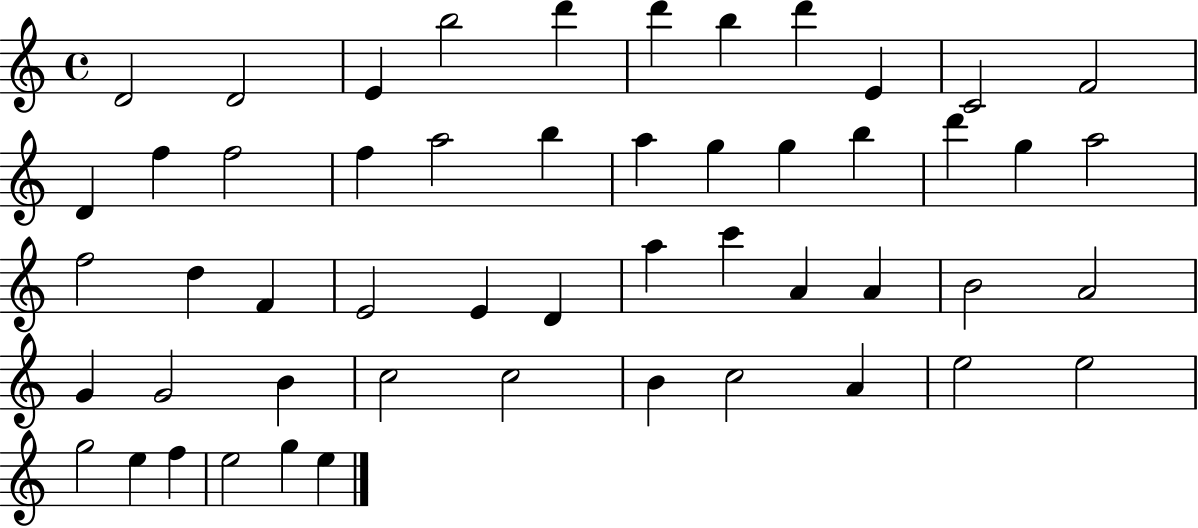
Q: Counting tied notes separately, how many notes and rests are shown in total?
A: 52